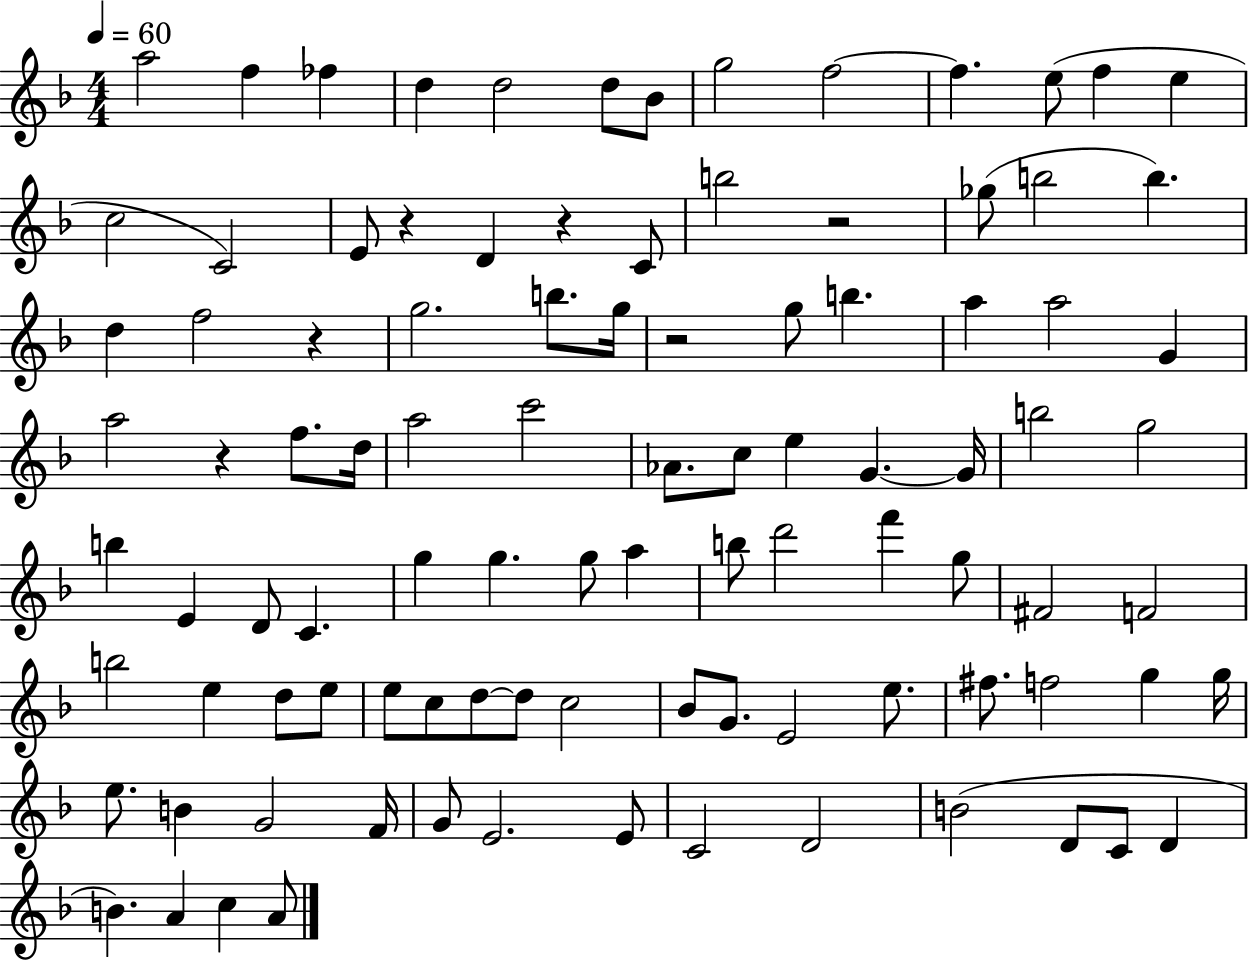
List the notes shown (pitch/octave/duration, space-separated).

A5/h F5/q Fb5/q D5/q D5/h D5/e Bb4/e G5/h F5/h F5/q. E5/e F5/q E5/q C5/h C4/h E4/e R/q D4/q R/q C4/e B5/h R/h Gb5/e B5/h B5/q. D5/q F5/h R/q G5/h. B5/e. G5/s R/h G5/e B5/q. A5/q A5/h G4/q A5/h R/q F5/e. D5/s A5/h C6/h Ab4/e. C5/e E5/q G4/q. G4/s B5/h G5/h B5/q E4/q D4/e C4/q. G5/q G5/q. G5/e A5/q B5/e D6/h F6/q G5/e F#4/h F4/h B5/h E5/q D5/e E5/e E5/e C5/e D5/e D5/e C5/h Bb4/e G4/e. E4/h E5/e. F#5/e. F5/h G5/q G5/s E5/e. B4/q G4/h F4/s G4/e E4/h. E4/e C4/h D4/h B4/h D4/e C4/e D4/q B4/q. A4/q C5/q A4/e